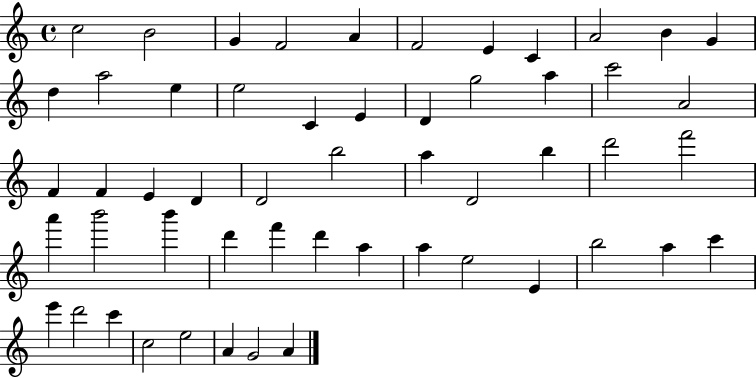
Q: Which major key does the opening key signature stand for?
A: C major